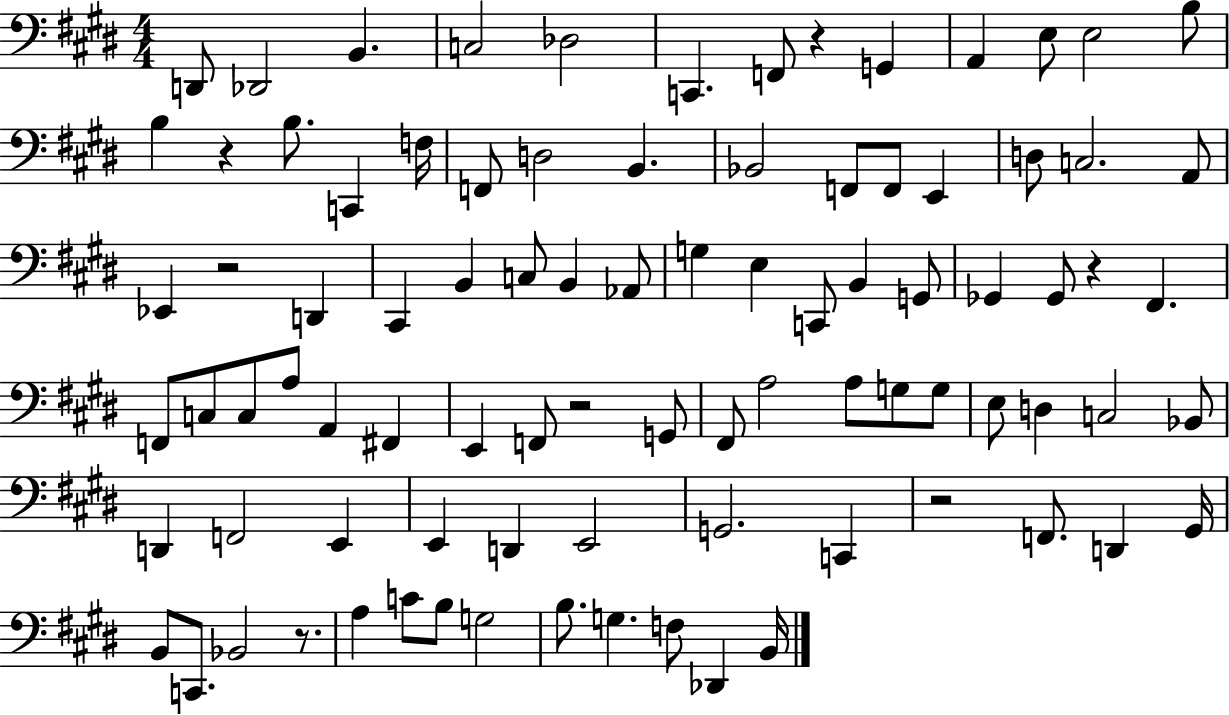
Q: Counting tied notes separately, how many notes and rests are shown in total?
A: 89